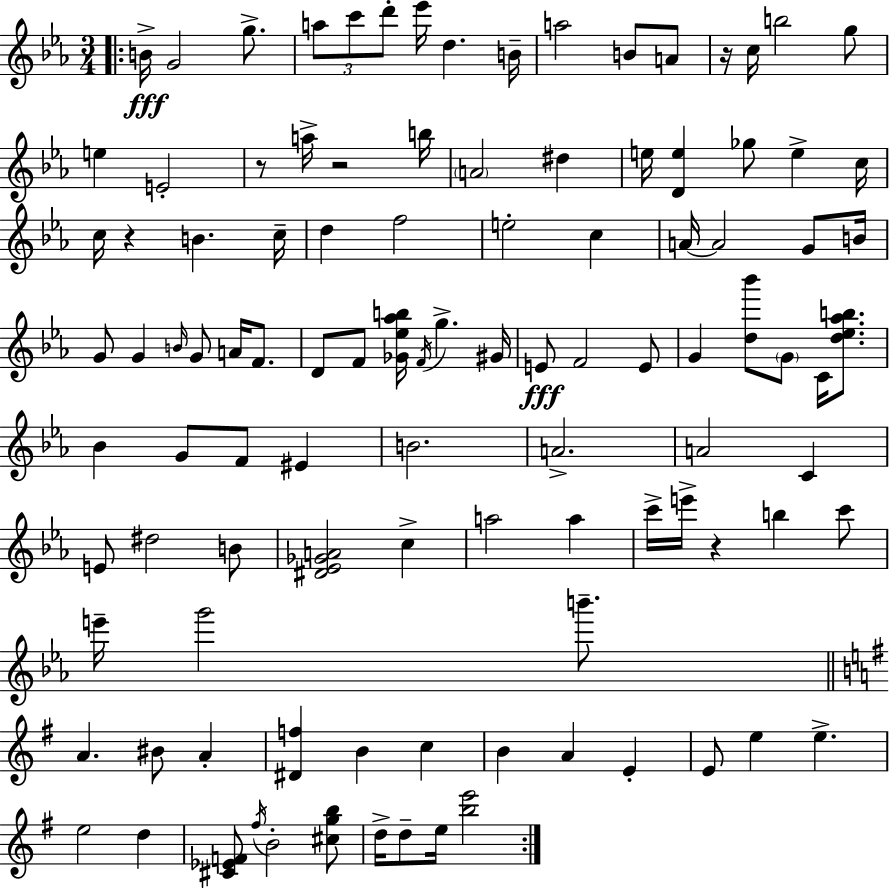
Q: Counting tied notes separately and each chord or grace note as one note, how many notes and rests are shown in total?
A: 106